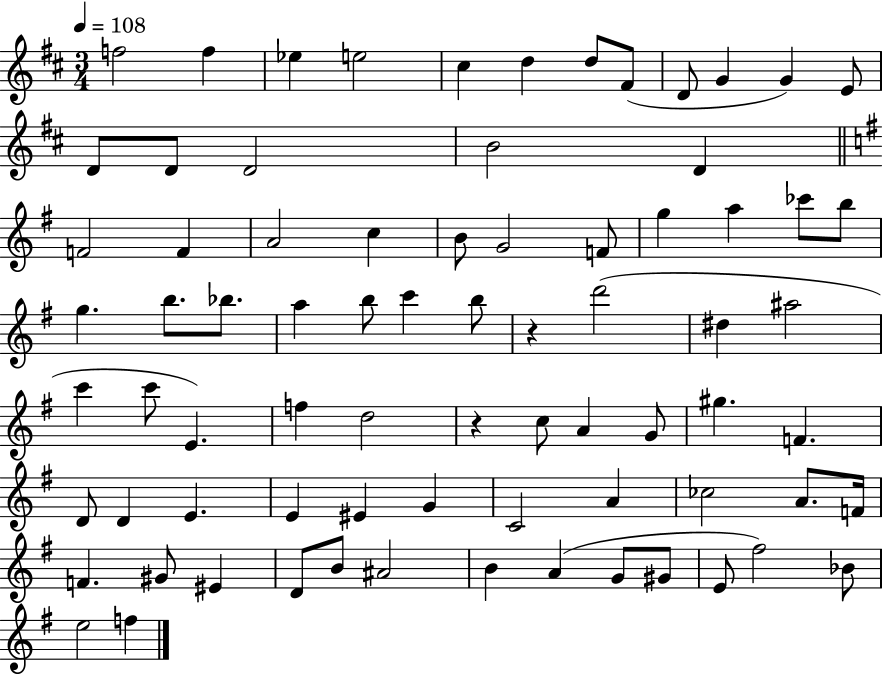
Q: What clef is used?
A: treble